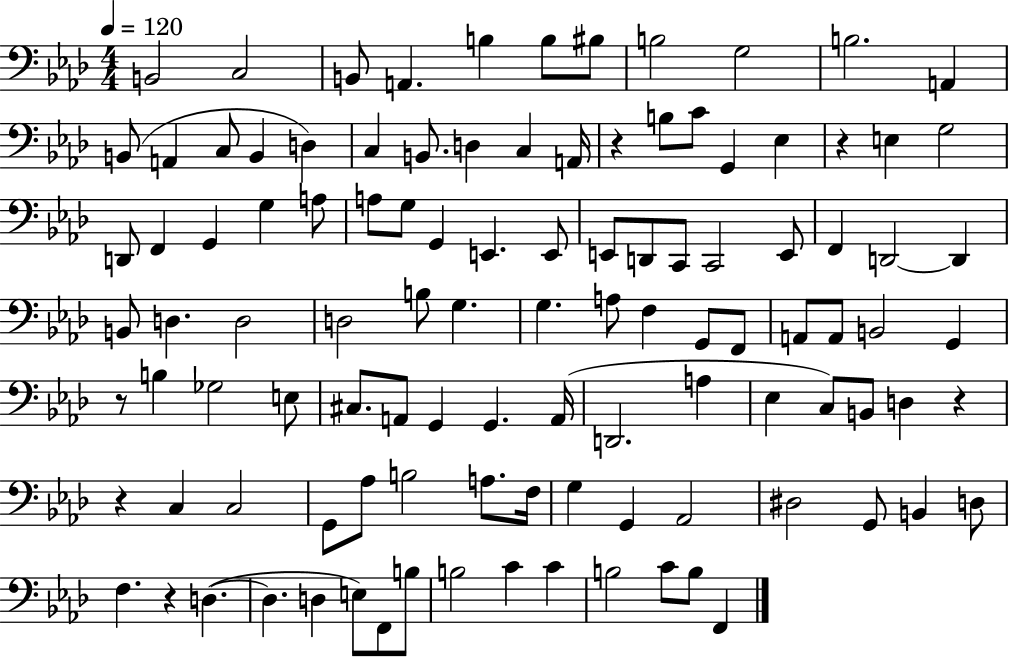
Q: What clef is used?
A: bass